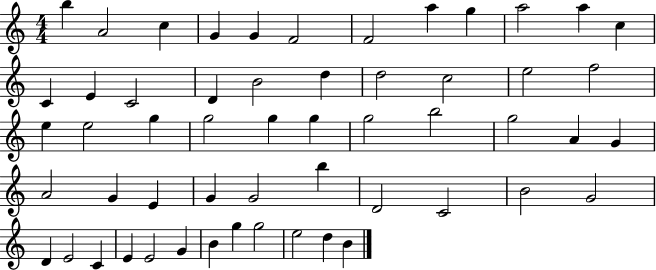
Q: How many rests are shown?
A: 0